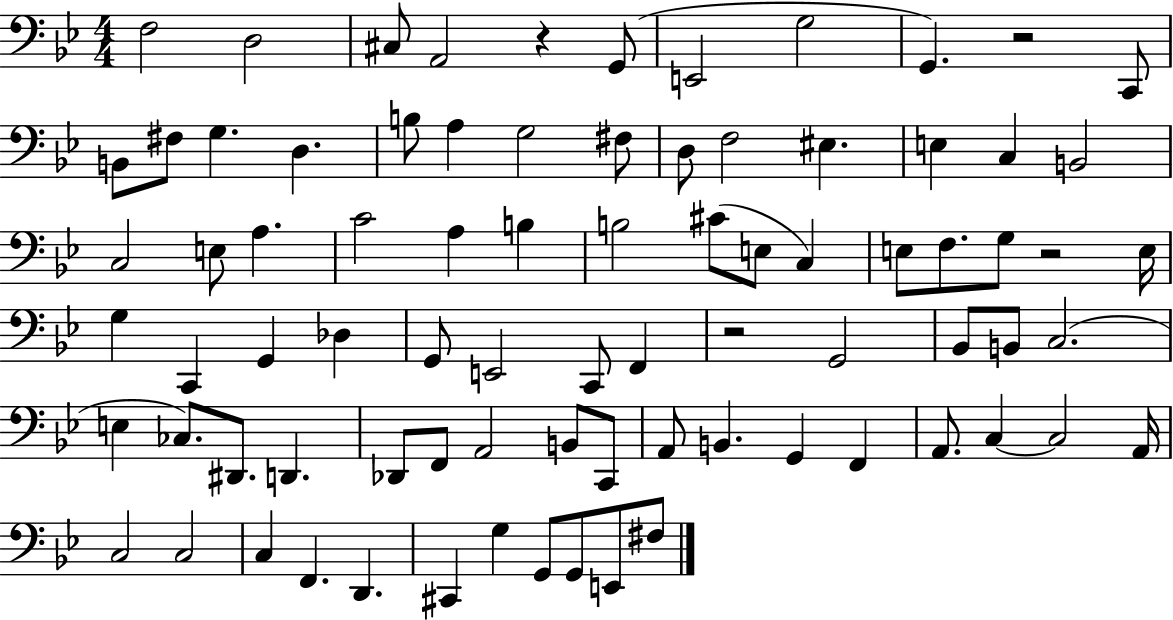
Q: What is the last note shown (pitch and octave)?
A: F#3